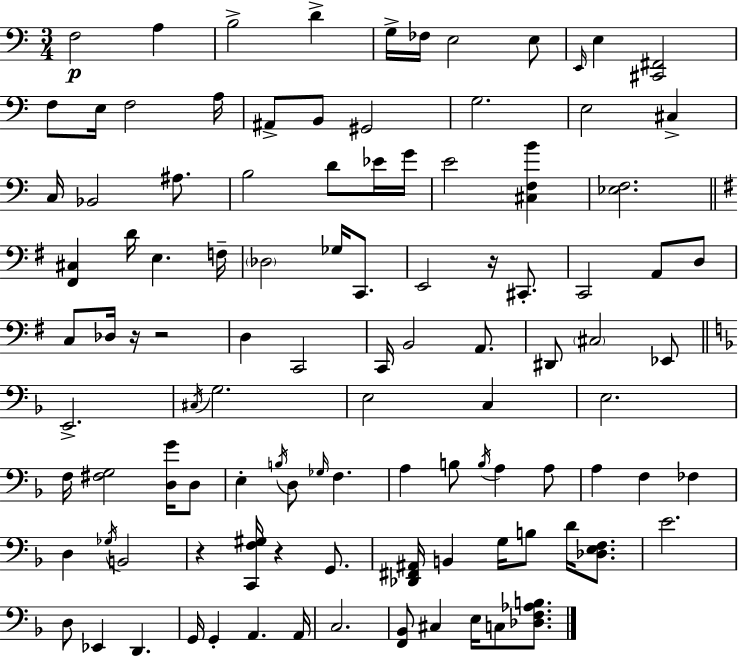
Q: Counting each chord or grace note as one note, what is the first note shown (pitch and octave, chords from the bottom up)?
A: F3